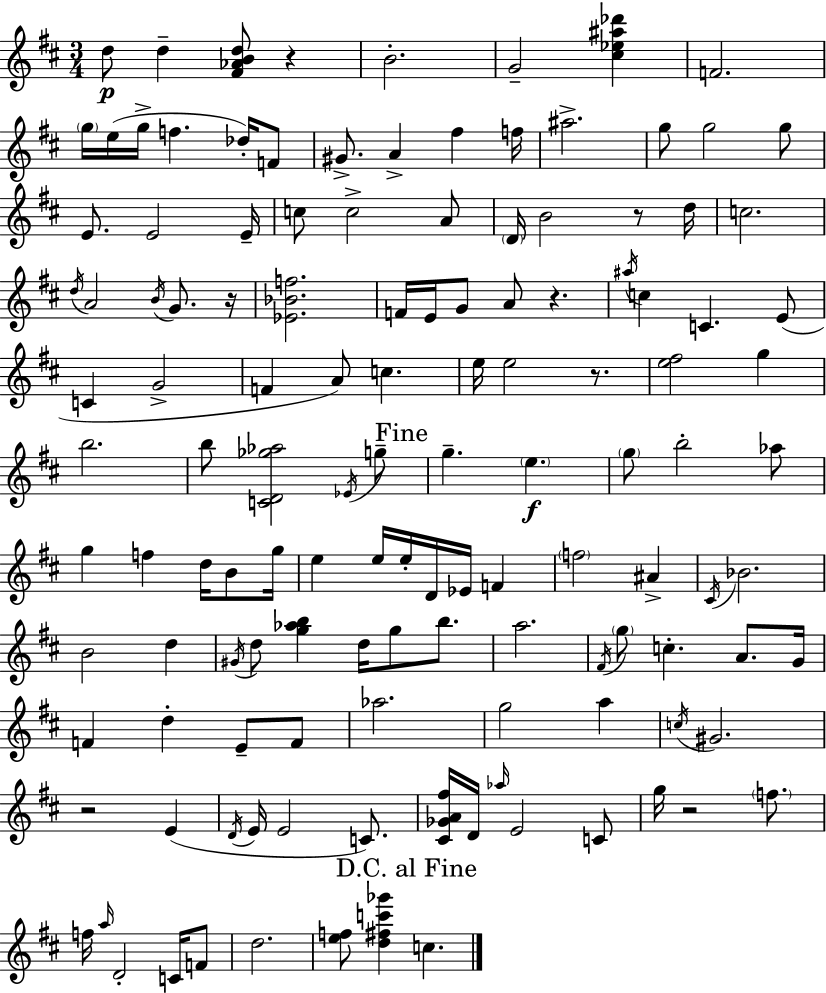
{
  \clef treble
  \numericTimeSignature
  \time 3/4
  \key d \major
  d''8\p d''4-- <fis' aes' b' d''>8 r4 | b'2.-. | g'2-- <cis'' ees'' ais'' des'''>4 | f'2. | \break \parenthesize g''16 e''16( g''16-> f''4. des''16-.) f'8 | gis'8.-> a'4-> fis''4 f''16 | ais''2.-> | g''8 g''2 g''8 | \break e'8. e'2 e'16-- | c''8 c''2-> a'8 | \parenthesize d'16 b'2 r8 d''16 | c''2. | \break \acciaccatura { d''16 } a'2 \acciaccatura { b'16 } g'8. r16 | <ees' bes' f''>2. | f'16 e'16 g'8 a'8 r4. | \acciaccatura { ais''16 } c''4 c'4. e'8( | \break c'4 g'2-> | f'4 a'8) c''4. | e''16 e''2 r8. | <e'' fis''>2 g''4 | \break b''2. | b''8 <c' d' ges'' aes''>2 \acciaccatura { ees'16 } g''8-- | \once \override Score.RehearsalMark.break-visibility = #begin-of-line-invisible \once \override Score.RehearsalMark.self-alignment-X = #RIGHT \mark "Fine" g''4.-- \parenthesize e''4.\f | \parenthesize g''8 b''2-. aes''8 | \break g''4 f''4 d''16 b'8 g''16 | e''4 e''16 e''16-. d'16 ees'16 f'4 | \parenthesize f''2 ais'4-> | \acciaccatura { cis'16 } bes'2. | \break b'2 d''4 | \acciaccatura { gis'16 } d''8 <g'' aes'' b''>4 d''16 g''8 b''8. | a''2. | \acciaccatura { fis'16 } \parenthesize g''8 c''4.-. a'8. g'16 | \break f'4 d''4-. e'8-- f'8 | aes''2. | g''2 a''4 | \acciaccatura { c''16 } gis'2. | \break r2 e'4( | \acciaccatura { d'16 } e'16 e'2 c'8.) | <cis' ges' a' fis''>16 d'16 \grace { aes''16 } e'2 c'8 | g''16 r2 \parenthesize f''8. | \break f''16 \grace { a''16 } d'2-. c'16 f'8 | d''2. | <e'' f''>8 <d'' fis'' c''' ges'''>4 c''4. | \once \override Score.RehearsalMark.break-visibility = #begin-of-line-invisible \once \override Score.RehearsalMark.self-alignment-X = #RIGHT \mark "D.C. al Fine" \bar "|."
}